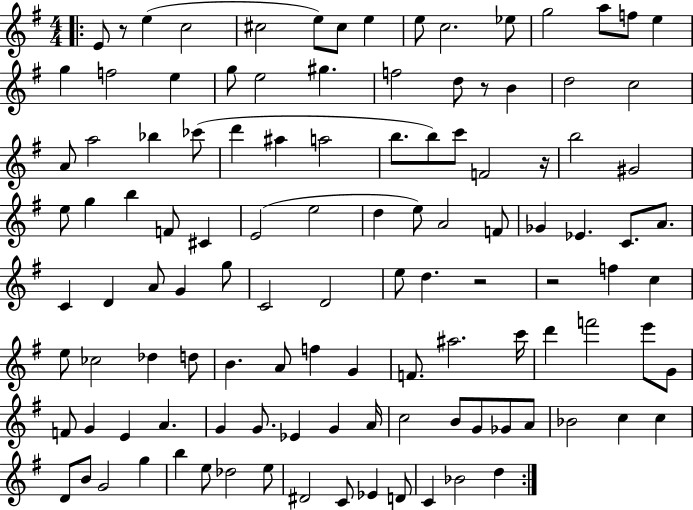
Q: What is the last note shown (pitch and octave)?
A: D5